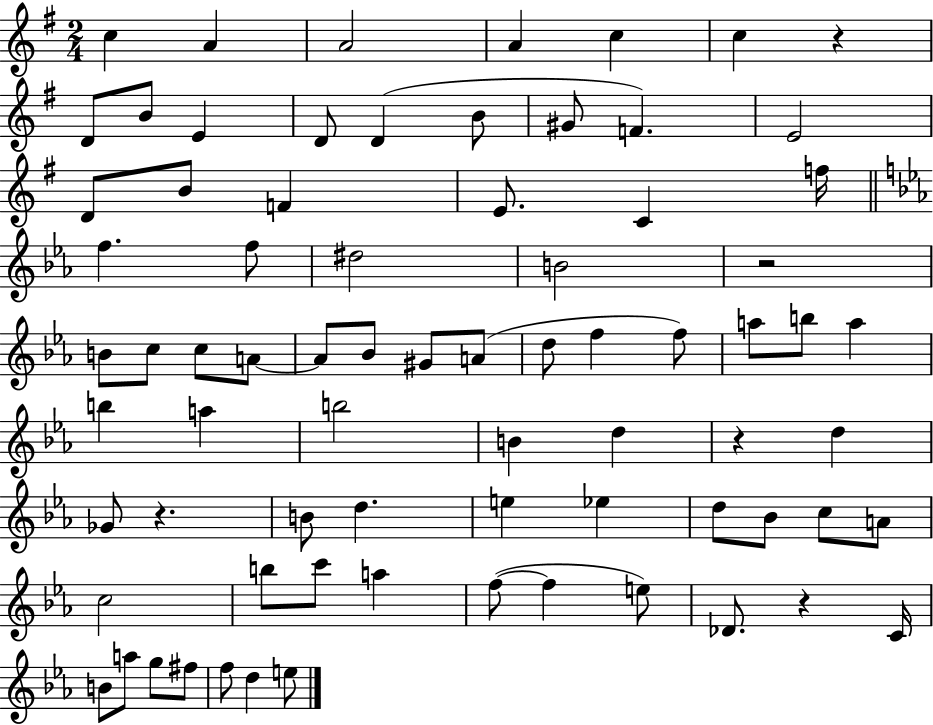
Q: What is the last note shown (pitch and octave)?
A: E5